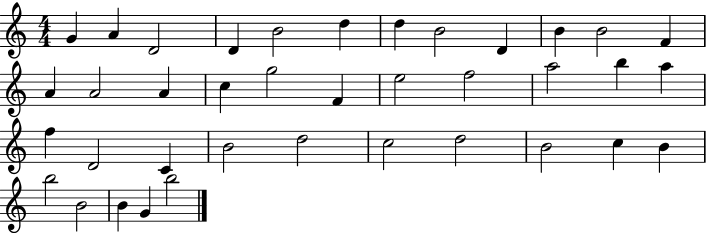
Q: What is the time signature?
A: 4/4